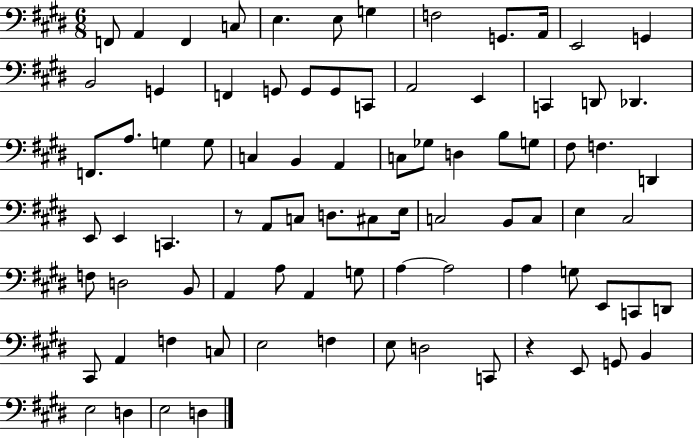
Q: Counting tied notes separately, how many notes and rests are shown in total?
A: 84